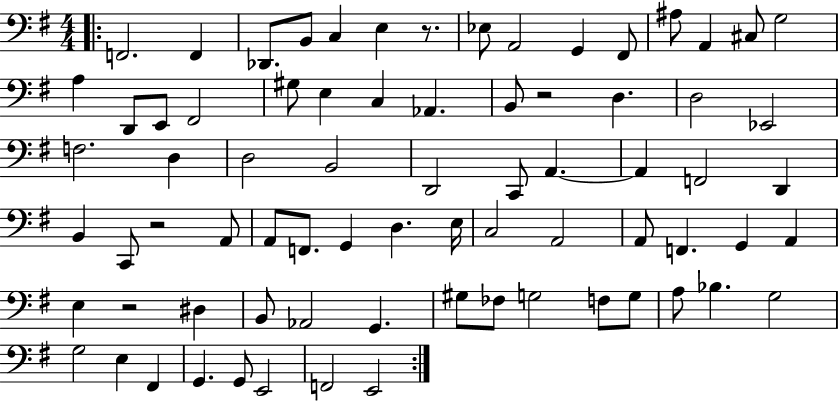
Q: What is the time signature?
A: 4/4